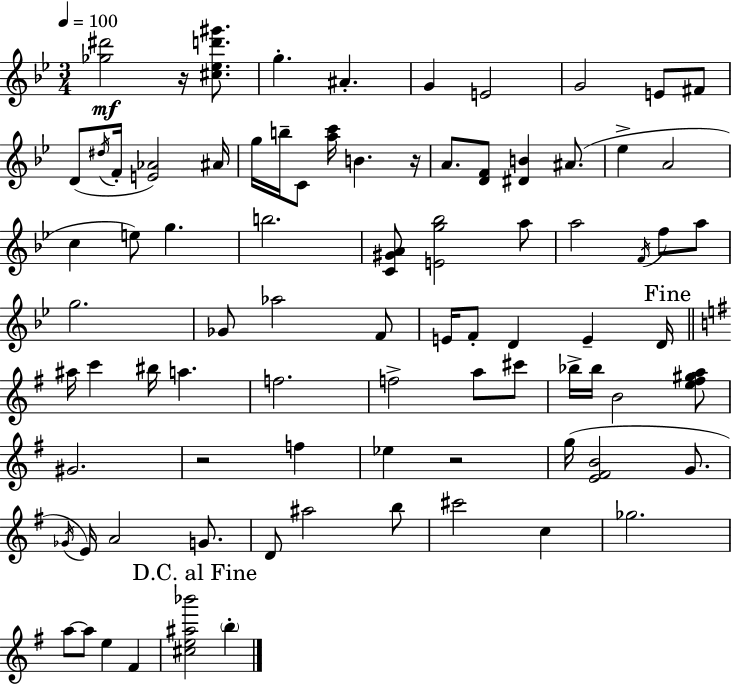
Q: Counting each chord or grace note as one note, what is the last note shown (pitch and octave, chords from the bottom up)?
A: B5